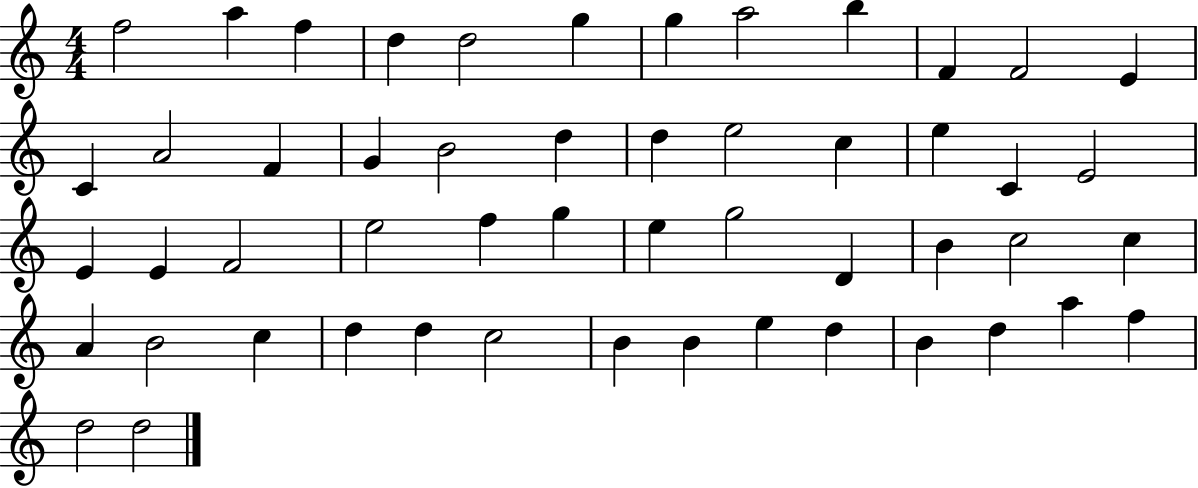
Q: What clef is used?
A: treble